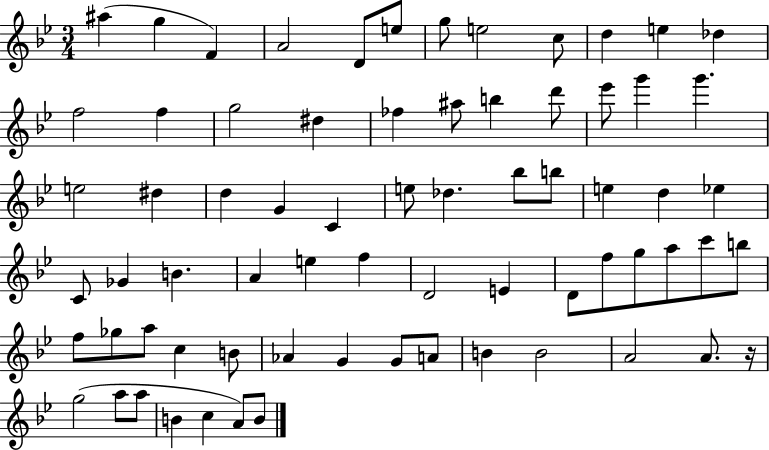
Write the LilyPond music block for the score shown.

{
  \clef treble
  \numericTimeSignature
  \time 3/4
  \key bes \major
  ais''4( g''4 f'4) | a'2 d'8 e''8 | g''8 e''2 c''8 | d''4 e''4 des''4 | \break f''2 f''4 | g''2 dis''4 | fes''4 ais''8 b''4 d'''8 | ees'''8 g'''4 g'''4. | \break e''2 dis''4 | d''4 g'4 c'4 | e''8 des''4. bes''8 b''8 | e''4 d''4 ees''4 | \break c'8 ges'4 b'4. | a'4 e''4 f''4 | d'2 e'4 | d'8 f''8 g''8 a''8 c'''8 b''8 | \break f''8 ges''8 a''8 c''4 b'8 | aes'4 g'4 g'8 a'8 | b'4 b'2 | a'2 a'8. r16 | \break g''2( a''8 a''8 | b'4 c''4 a'8) b'8 | \bar "|."
}